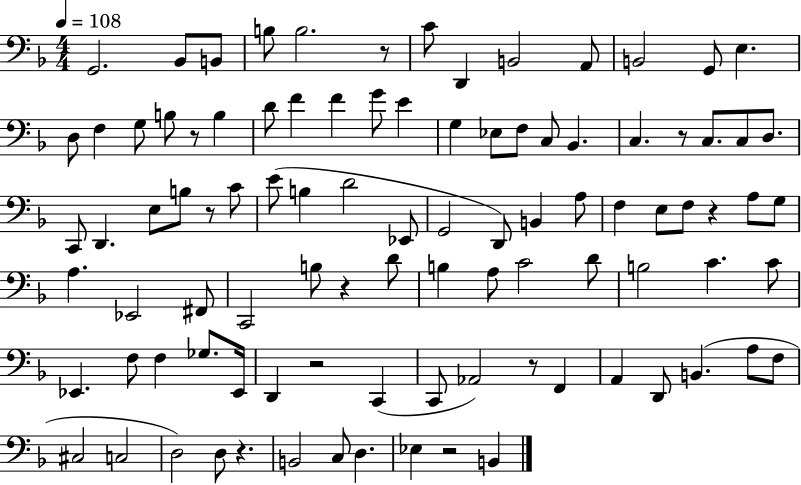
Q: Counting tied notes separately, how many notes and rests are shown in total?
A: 96